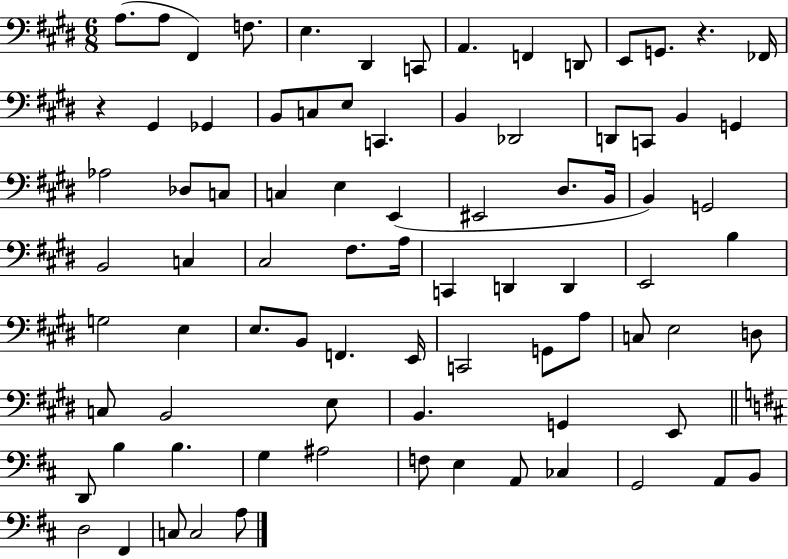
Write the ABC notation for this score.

X:1
T:
M:6/8
L:1/8
K:E clef=bass
(A,3/2 A, F,,2) =F,3/2 | E,3 D,,2 =C,, | A,,3 =F,,2 =D,, | E,, =G,,3/2 z3 _F,,/2 |
z2 G,,2 _G,,2 | B,, =C, E, =C,,3 | B,,2 _D,,4 | =D,, =C,, B,,2 =G,,2 |
_A,4 _D, =C, | =C,2 E,2 (E,,2 | ^E,,4 D,3/2 B,,/2 | B,,2) =G,,4 |
B,,4 =C,2 | C,4 F,3/2 A,/2 | =C,,2 =D,,2 =D,,2 | E,,4 B,2 |
=G,4 E,2 | E,3/2 B,, =F,,3 E,,/2 | =C,,4 =G,, A, | =C, E,4 =D, |
=C, B,,4 E, | B,,3 =G,,2 E,, ||
K:Bm clef=bass
D,, B,2 B,3 | G,2 ^A,4 | =F, E,2 A,, _C,2 | G,,4 A,, B,, |
D,4 F,,2 | =C, =C,4 A, |]